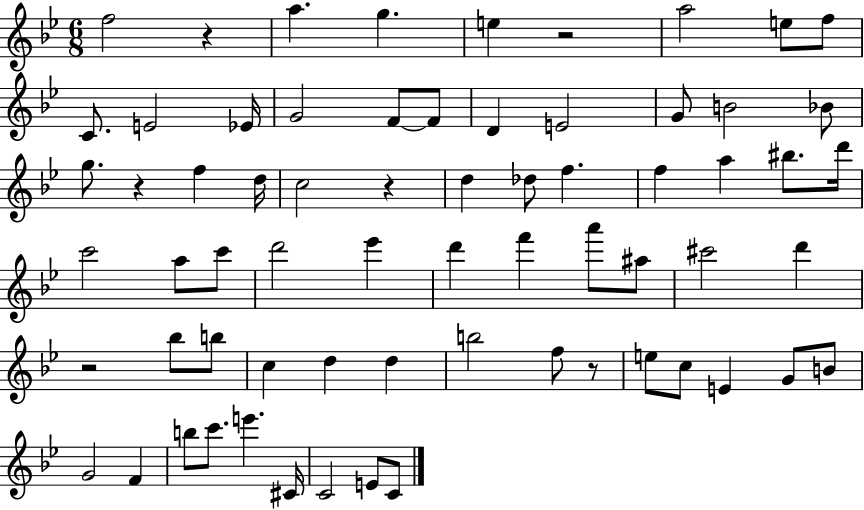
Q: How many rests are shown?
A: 6